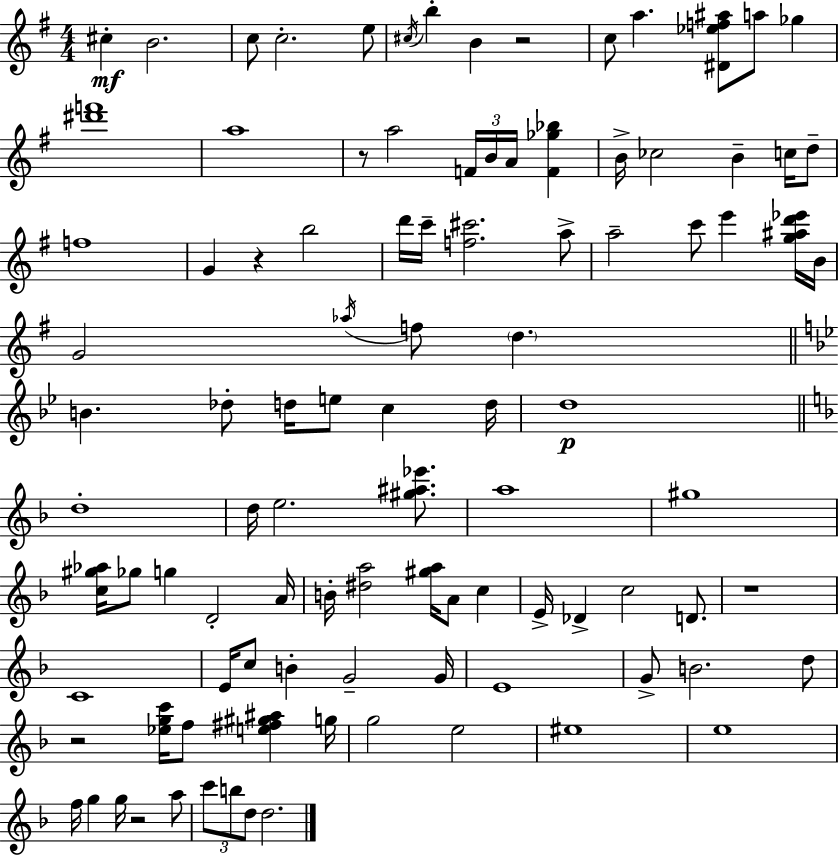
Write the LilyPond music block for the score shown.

{
  \clef treble
  \numericTimeSignature
  \time 4/4
  \key e \minor
  cis''4-.\mf b'2. | c''8 c''2.-. e''8 | \acciaccatura { cis''16 } b''4-. b'4 r2 | c''8 a''4. <dis' ees'' f'' ais''>8 a''8 ges''4 | \break <dis''' f'''>1 | a''1 | r8 a''2 \tuplet 3/2 { f'16 b'16 a'16 } <f' ges'' bes''>4 | b'16-> ces''2 b'4-- c''16 d''8-- | \break f''1 | g'4 r4 b''2 | d'''16 c'''16-- <f'' cis'''>2. a''8-> | a''2-- c'''8 e'''4 <g'' ais'' d''' ees'''>16 b'16 | \break g'2 \acciaccatura { aes''16 } f''8 \parenthesize d''4. | \bar "||" \break \key g \minor b'4. des''8-. d''16 e''8 c''4 d''16 | d''1\p | \bar "||" \break \key f \major d''1-. | d''16 e''2. <gis'' ais'' ees'''>8. | a''1 | gis''1 | \break <c'' gis'' aes''>16 ges''8 g''4 d'2-. a'16 | b'16-. <dis'' a''>2 <gis'' a''>16 a'8 c''4 | e'16-> des'4-> c''2 d'8. | r1 | \break c'1 | e'16 c''8 b'4-. g'2-- g'16 | e'1 | g'8-> b'2. d''8 | \break r2 <ees'' g'' c'''>16 f''8 <e'' fis'' gis'' ais''>4 g''16 | g''2 e''2 | eis''1 | e''1 | \break f''16 g''4 g''16 r2 a''8 | \tuplet 3/2 { c'''8 b''8 d''8 } d''2. | \bar "|."
}